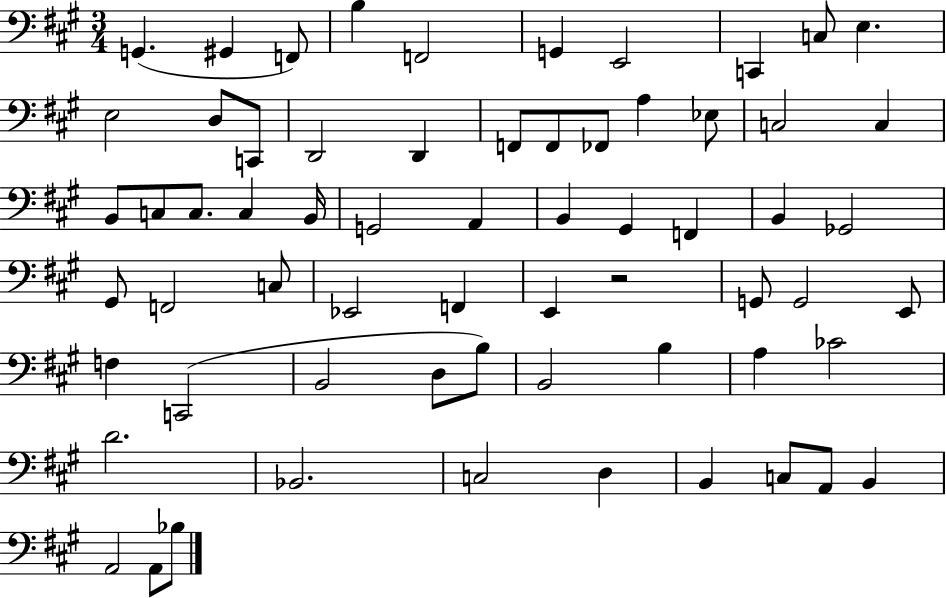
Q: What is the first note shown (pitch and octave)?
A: G2